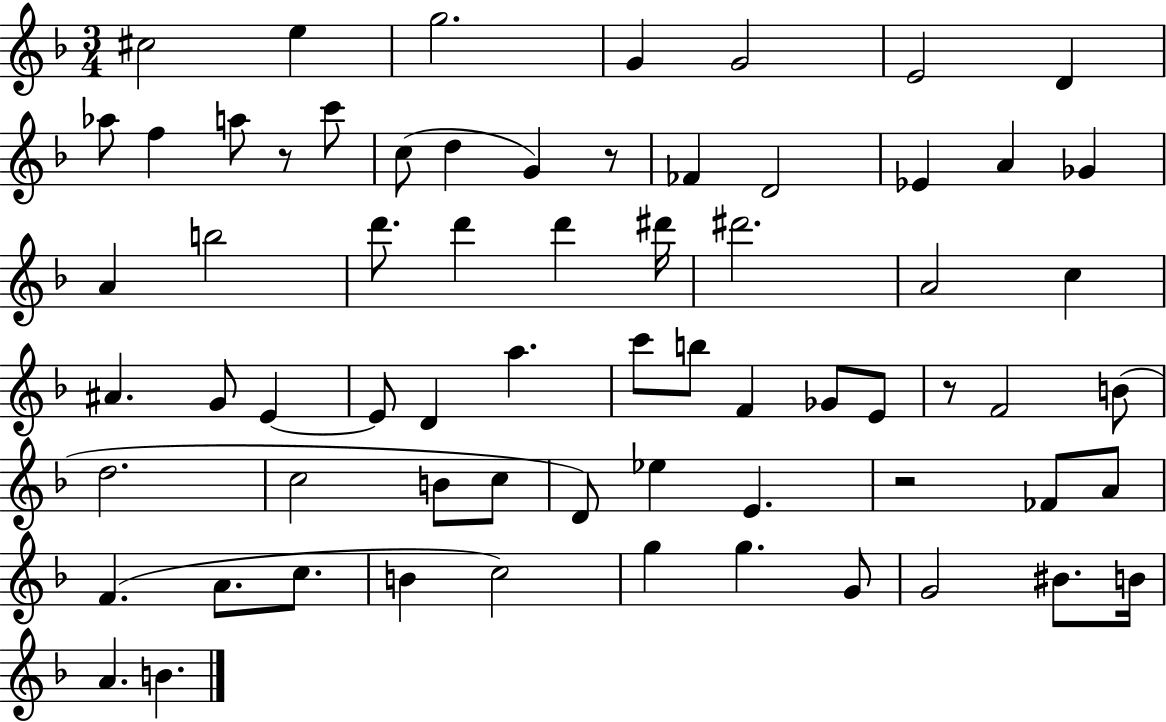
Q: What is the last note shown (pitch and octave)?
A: B4